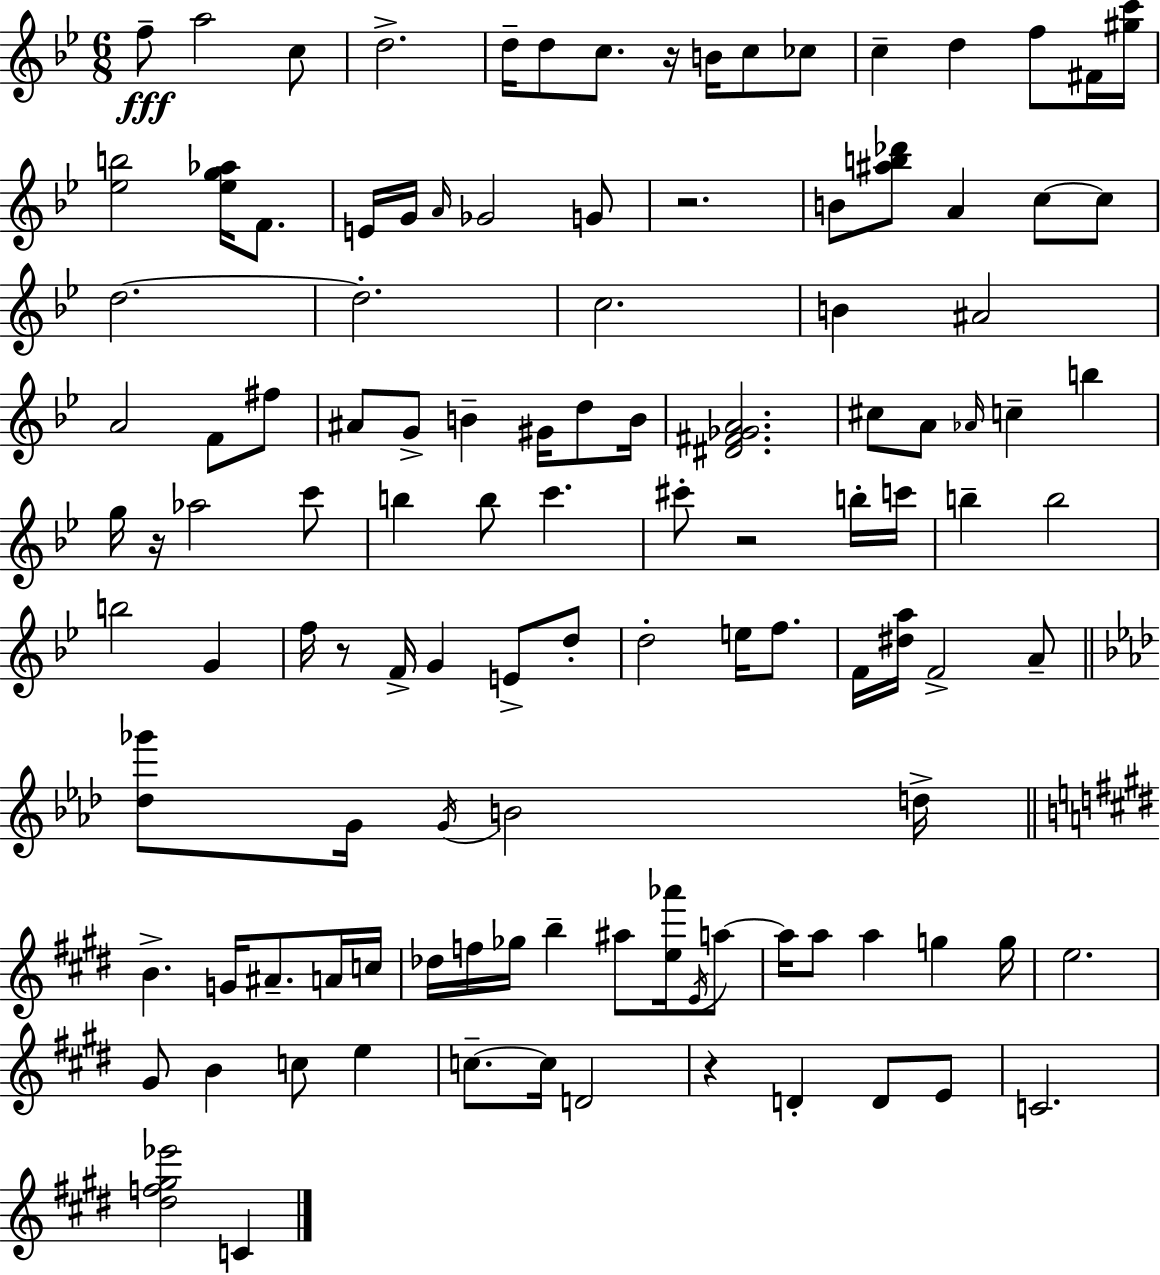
F5/e A5/h C5/e D5/h. D5/s D5/e C5/e. R/s B4/s C5/e Cb5/e C5/q D5/q F5/e F#4/s [G#5,C6]/s [Eb5,B5]/h [Eb5,G5,Ab5]/s F4/e. E4/s G4/s {A4/s} Gb4/h G4/e R/h. B4/e [A#5,B5,Db6]/e A4/q C5/e C5/e D5/h. D5/h. C5/h. B4/q A#4/h A4/h F4/e F#5/e A#4/e G4/e B4/q G#4/s D5/e B4/s [D#4,F#4,Gb4,A4]/h. C#5/e A4/e {Ab4/s} C5/q B5/q G5/s R/s Ab5/h C6/e B5/q B5/e C6/q. C#6/e R/h B5/s C6/s B5/q B5/h B5/h G4/q F5/s R/e F4/s G4/q E4/e D5/e D5/h E5/s F5/e. F4/s [D#5,A5]/s F4/h A4/e [Db5,Gb6]/e G4/s {G4/s} B4/h D5/s B4/q. G4/s A#4/e. A4/s C5/s Db5/s F5/s Gb5/s B5/q A#5/e [E5,Ab6]/s {E4/s} A5/e A5/s A5/e A5/q G5/q G5/s E5/h. G#4/e B4/q C5/e E5/q C5/e. C5/s D4/h R/q D4/q D4/e E4/e C4/h. [D#5,F5,G#5,Eb6]/h C4/q